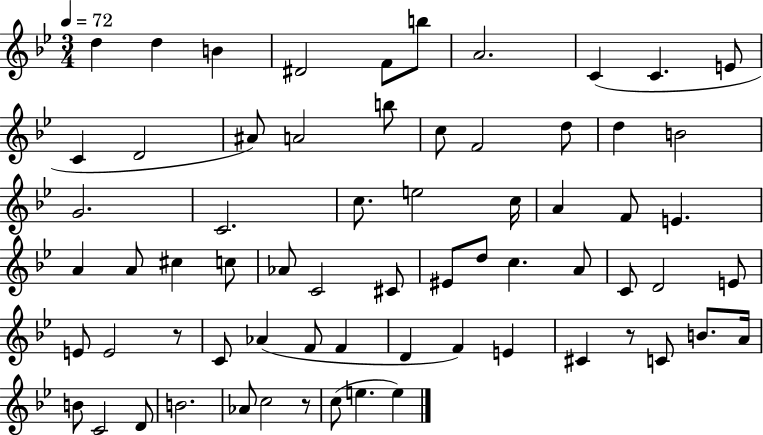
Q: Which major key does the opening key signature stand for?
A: Bb major